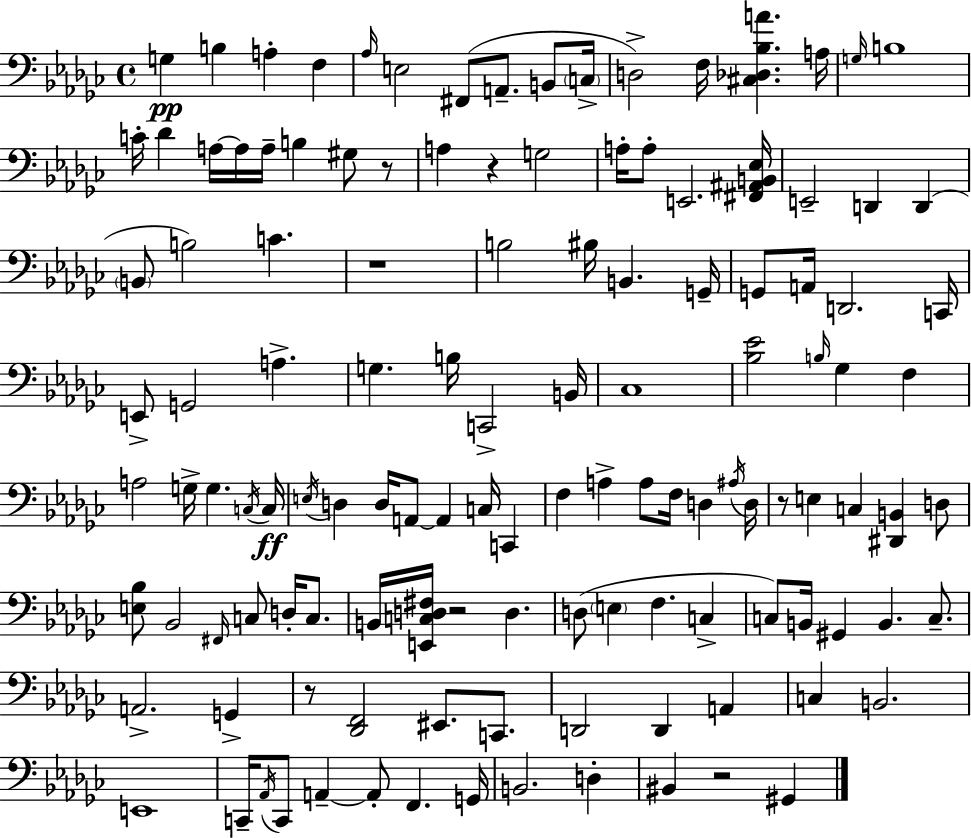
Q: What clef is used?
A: bass